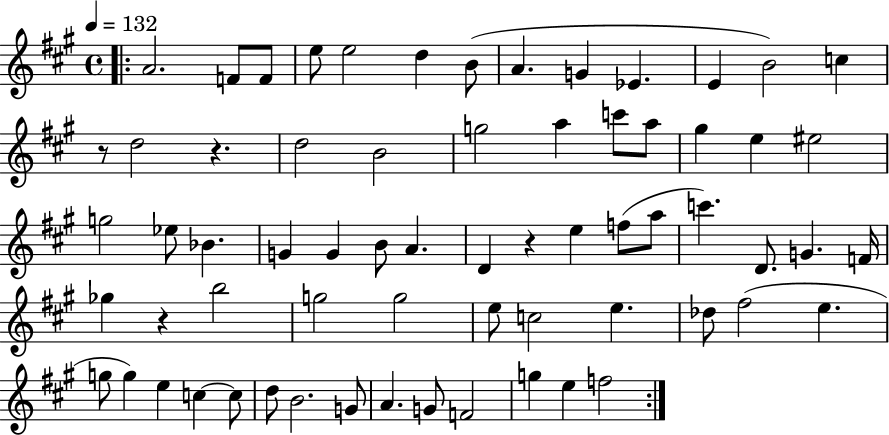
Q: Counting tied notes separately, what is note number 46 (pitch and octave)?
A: Db5